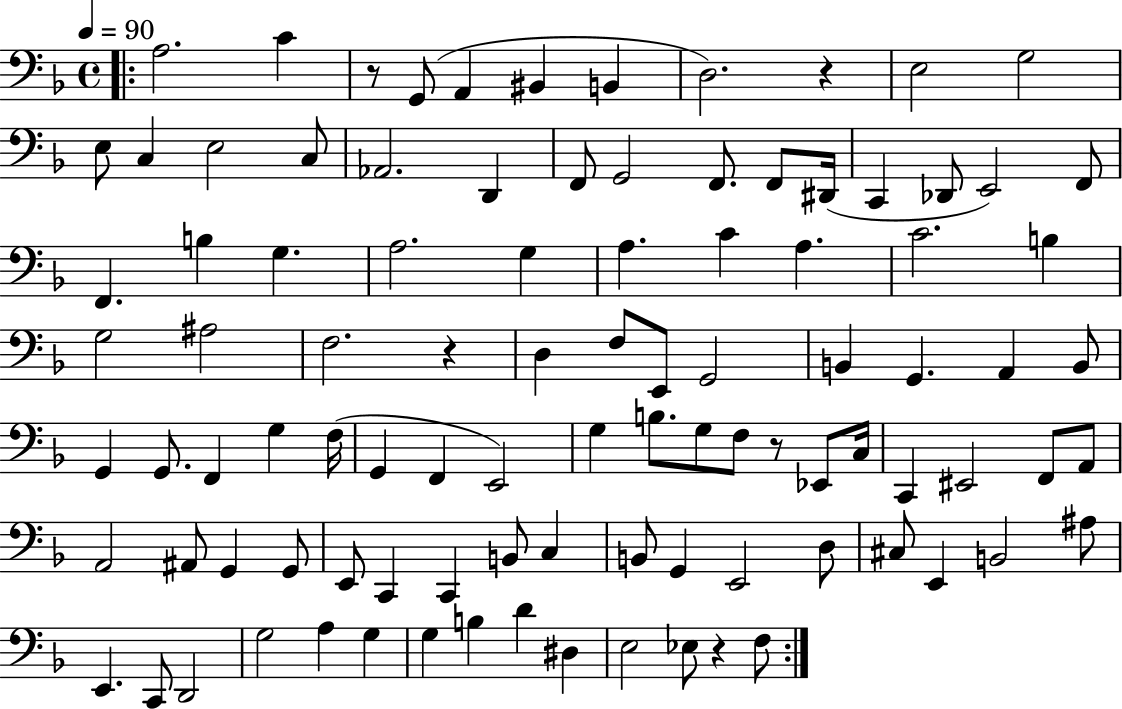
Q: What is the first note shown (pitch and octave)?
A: A3